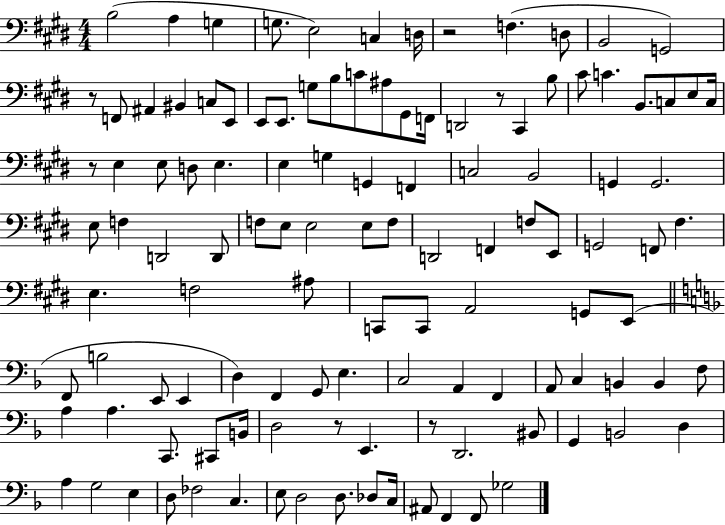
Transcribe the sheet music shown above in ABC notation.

X:1
T:
M:4/4
L:1/8
K:E clef=bass
(B,4 A,2 =G,2 | =G,3/2 E,4) =C,2 =D,/2 | z4 (=F,3 =D, | B,,4 =G,,4) |
z =F,, ^A,,2 ^B,,2 =C, E,, | E,, E,,3/2 =G, B, =C ^A, ^G,, =F,,/2 | =D,,4 z C,,2 B, | C =C3 B,,3/2 =C, E, =C,/2 |
z E,2 E, =D, E,3 | E,2 =G,2 =G,,2 =F,,2 | =C,4 B,,4 | =G,,2 =G,,6 |
E, =F,2 =D,,4 =D,, | =F, E, E,4 E, =F, | =D,,4 =F,,2 =F, E,, | =G,,4 =F,, ^F,3 |
E,3 =F,4 ^A, | =C,, =C,, A,,4 =G,, (E,, ||
K:F clef=bass
F,, =B,4 E,, E,,2 | D,2) F,,2 G,, E,3 | C,4 A,,2 F,,2 | A,, C,2 =B,,2 =B,,2 F, |
A,2 A,3 C,,3/2 ^C,, =B,,/2 | D,4 z E,,3 | z D,,6 ^B,, | G,,2 =B,,4 D,2 |
A,2 G,4 E,2 | D, _F,4 C,3 | E, D,4 D,3/2 _D, C,/2 | ^A,, F,,2 F,, _G,4 |]